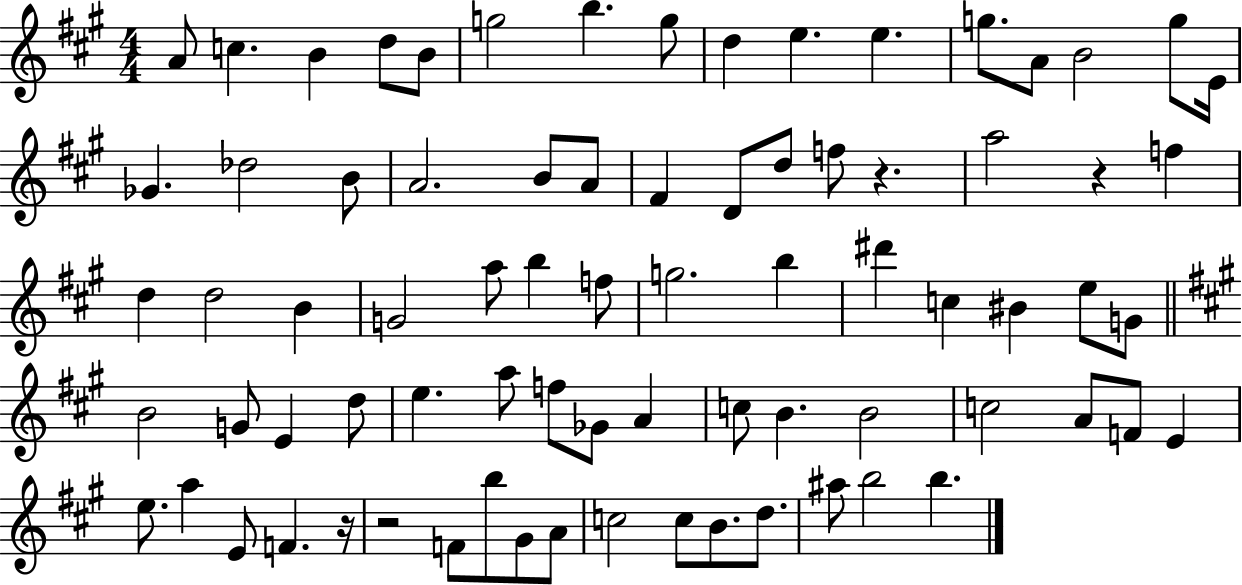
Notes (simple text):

A4/e C5/q. B4/q D5/e B4/e G5/h B5/q. G5/e D5/q E5/q. E5/q. G5/e. A4/e B4/h G5/e E4/s Gb4/q. Db5/h B4/e A4/h. B4/e A4/e F#4/q D4/e D5/e F5/e R/q. A5/h R/q F5/q D5/q D5/h B4/q G4/h A5/e B5/q F5/e G5/h. B5/q D#6/q C5/q B#4/q E5/e G4/e B4/h G4/e E4/q D5/e E5/q. A5/e F5/e Gb4/e A4/q C5/e B4/q. B4/h C5/h A4/e F4/e E4/q E5/e. A5/q E4/e F4/q. R/s R/h F4/e B5/e G#4/e A4/e C5/h C5/e B4/e. D5/e. A#5/e B5/h B5/q.